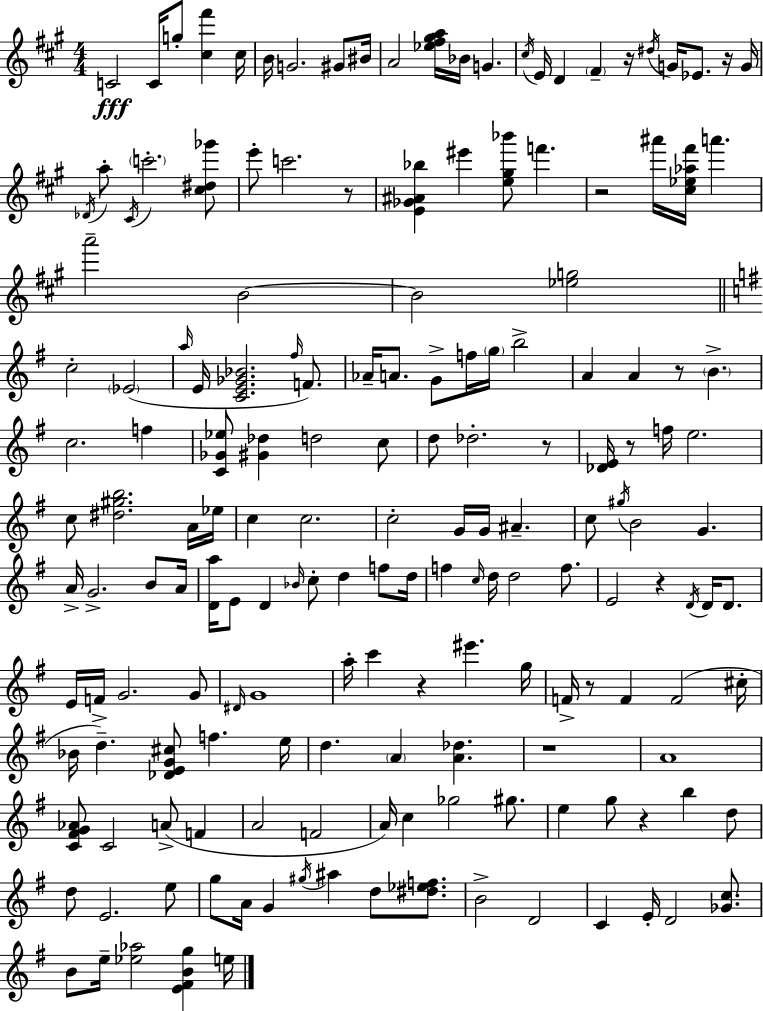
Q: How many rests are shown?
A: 12